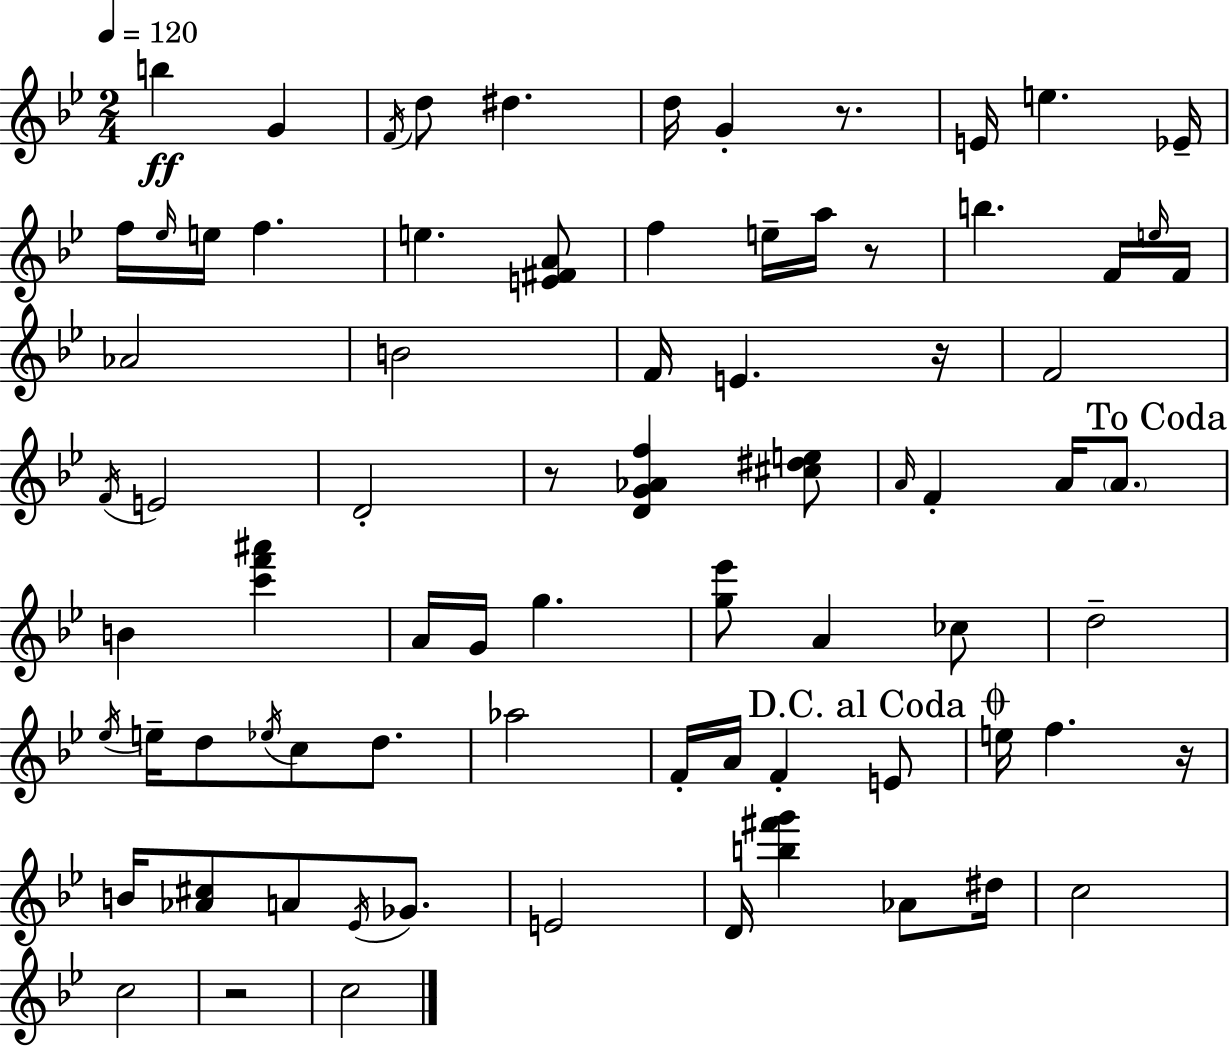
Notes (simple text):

B5/q G4/q {F4/s} D5/e D#5/q. D5/s G4/q R/e. E4/s E5/q. Eb4/s F5/s {Eb5/s} E5/s F5/q. E5/q. [E4,F#4,A4]/e F5/q E5/s A5/s R/e B5/q. F4/s {E5/s} F4/s Ab4/h B4/h F4/s E4/q. R/s F4/h {F4/s} E4/h D4/h R/e [D4,G4,Ab4,F5]/q [C#5,D#5,E5]/e {A4/s} F4/q A4/s A4/e. B4/q [C6,F6,A#6]/q A4/s G4/s G5/q. [G5,Eb6]/e A4/q Cb5/e D5/h {Eb5/s} E5/s D5/e {Eb5/s} C5/e D5/e. Ab5/h F4/s A4/s F4/q E4/e E5/s F5/q. R/s B4/s [Ab4,C#5]/e A4/e {Eb4/s} Gb4/e. E4/h D4/s [B5,F#6,G6]/q Ab4/e D#5/s C5/h C5/h R/h C5/h